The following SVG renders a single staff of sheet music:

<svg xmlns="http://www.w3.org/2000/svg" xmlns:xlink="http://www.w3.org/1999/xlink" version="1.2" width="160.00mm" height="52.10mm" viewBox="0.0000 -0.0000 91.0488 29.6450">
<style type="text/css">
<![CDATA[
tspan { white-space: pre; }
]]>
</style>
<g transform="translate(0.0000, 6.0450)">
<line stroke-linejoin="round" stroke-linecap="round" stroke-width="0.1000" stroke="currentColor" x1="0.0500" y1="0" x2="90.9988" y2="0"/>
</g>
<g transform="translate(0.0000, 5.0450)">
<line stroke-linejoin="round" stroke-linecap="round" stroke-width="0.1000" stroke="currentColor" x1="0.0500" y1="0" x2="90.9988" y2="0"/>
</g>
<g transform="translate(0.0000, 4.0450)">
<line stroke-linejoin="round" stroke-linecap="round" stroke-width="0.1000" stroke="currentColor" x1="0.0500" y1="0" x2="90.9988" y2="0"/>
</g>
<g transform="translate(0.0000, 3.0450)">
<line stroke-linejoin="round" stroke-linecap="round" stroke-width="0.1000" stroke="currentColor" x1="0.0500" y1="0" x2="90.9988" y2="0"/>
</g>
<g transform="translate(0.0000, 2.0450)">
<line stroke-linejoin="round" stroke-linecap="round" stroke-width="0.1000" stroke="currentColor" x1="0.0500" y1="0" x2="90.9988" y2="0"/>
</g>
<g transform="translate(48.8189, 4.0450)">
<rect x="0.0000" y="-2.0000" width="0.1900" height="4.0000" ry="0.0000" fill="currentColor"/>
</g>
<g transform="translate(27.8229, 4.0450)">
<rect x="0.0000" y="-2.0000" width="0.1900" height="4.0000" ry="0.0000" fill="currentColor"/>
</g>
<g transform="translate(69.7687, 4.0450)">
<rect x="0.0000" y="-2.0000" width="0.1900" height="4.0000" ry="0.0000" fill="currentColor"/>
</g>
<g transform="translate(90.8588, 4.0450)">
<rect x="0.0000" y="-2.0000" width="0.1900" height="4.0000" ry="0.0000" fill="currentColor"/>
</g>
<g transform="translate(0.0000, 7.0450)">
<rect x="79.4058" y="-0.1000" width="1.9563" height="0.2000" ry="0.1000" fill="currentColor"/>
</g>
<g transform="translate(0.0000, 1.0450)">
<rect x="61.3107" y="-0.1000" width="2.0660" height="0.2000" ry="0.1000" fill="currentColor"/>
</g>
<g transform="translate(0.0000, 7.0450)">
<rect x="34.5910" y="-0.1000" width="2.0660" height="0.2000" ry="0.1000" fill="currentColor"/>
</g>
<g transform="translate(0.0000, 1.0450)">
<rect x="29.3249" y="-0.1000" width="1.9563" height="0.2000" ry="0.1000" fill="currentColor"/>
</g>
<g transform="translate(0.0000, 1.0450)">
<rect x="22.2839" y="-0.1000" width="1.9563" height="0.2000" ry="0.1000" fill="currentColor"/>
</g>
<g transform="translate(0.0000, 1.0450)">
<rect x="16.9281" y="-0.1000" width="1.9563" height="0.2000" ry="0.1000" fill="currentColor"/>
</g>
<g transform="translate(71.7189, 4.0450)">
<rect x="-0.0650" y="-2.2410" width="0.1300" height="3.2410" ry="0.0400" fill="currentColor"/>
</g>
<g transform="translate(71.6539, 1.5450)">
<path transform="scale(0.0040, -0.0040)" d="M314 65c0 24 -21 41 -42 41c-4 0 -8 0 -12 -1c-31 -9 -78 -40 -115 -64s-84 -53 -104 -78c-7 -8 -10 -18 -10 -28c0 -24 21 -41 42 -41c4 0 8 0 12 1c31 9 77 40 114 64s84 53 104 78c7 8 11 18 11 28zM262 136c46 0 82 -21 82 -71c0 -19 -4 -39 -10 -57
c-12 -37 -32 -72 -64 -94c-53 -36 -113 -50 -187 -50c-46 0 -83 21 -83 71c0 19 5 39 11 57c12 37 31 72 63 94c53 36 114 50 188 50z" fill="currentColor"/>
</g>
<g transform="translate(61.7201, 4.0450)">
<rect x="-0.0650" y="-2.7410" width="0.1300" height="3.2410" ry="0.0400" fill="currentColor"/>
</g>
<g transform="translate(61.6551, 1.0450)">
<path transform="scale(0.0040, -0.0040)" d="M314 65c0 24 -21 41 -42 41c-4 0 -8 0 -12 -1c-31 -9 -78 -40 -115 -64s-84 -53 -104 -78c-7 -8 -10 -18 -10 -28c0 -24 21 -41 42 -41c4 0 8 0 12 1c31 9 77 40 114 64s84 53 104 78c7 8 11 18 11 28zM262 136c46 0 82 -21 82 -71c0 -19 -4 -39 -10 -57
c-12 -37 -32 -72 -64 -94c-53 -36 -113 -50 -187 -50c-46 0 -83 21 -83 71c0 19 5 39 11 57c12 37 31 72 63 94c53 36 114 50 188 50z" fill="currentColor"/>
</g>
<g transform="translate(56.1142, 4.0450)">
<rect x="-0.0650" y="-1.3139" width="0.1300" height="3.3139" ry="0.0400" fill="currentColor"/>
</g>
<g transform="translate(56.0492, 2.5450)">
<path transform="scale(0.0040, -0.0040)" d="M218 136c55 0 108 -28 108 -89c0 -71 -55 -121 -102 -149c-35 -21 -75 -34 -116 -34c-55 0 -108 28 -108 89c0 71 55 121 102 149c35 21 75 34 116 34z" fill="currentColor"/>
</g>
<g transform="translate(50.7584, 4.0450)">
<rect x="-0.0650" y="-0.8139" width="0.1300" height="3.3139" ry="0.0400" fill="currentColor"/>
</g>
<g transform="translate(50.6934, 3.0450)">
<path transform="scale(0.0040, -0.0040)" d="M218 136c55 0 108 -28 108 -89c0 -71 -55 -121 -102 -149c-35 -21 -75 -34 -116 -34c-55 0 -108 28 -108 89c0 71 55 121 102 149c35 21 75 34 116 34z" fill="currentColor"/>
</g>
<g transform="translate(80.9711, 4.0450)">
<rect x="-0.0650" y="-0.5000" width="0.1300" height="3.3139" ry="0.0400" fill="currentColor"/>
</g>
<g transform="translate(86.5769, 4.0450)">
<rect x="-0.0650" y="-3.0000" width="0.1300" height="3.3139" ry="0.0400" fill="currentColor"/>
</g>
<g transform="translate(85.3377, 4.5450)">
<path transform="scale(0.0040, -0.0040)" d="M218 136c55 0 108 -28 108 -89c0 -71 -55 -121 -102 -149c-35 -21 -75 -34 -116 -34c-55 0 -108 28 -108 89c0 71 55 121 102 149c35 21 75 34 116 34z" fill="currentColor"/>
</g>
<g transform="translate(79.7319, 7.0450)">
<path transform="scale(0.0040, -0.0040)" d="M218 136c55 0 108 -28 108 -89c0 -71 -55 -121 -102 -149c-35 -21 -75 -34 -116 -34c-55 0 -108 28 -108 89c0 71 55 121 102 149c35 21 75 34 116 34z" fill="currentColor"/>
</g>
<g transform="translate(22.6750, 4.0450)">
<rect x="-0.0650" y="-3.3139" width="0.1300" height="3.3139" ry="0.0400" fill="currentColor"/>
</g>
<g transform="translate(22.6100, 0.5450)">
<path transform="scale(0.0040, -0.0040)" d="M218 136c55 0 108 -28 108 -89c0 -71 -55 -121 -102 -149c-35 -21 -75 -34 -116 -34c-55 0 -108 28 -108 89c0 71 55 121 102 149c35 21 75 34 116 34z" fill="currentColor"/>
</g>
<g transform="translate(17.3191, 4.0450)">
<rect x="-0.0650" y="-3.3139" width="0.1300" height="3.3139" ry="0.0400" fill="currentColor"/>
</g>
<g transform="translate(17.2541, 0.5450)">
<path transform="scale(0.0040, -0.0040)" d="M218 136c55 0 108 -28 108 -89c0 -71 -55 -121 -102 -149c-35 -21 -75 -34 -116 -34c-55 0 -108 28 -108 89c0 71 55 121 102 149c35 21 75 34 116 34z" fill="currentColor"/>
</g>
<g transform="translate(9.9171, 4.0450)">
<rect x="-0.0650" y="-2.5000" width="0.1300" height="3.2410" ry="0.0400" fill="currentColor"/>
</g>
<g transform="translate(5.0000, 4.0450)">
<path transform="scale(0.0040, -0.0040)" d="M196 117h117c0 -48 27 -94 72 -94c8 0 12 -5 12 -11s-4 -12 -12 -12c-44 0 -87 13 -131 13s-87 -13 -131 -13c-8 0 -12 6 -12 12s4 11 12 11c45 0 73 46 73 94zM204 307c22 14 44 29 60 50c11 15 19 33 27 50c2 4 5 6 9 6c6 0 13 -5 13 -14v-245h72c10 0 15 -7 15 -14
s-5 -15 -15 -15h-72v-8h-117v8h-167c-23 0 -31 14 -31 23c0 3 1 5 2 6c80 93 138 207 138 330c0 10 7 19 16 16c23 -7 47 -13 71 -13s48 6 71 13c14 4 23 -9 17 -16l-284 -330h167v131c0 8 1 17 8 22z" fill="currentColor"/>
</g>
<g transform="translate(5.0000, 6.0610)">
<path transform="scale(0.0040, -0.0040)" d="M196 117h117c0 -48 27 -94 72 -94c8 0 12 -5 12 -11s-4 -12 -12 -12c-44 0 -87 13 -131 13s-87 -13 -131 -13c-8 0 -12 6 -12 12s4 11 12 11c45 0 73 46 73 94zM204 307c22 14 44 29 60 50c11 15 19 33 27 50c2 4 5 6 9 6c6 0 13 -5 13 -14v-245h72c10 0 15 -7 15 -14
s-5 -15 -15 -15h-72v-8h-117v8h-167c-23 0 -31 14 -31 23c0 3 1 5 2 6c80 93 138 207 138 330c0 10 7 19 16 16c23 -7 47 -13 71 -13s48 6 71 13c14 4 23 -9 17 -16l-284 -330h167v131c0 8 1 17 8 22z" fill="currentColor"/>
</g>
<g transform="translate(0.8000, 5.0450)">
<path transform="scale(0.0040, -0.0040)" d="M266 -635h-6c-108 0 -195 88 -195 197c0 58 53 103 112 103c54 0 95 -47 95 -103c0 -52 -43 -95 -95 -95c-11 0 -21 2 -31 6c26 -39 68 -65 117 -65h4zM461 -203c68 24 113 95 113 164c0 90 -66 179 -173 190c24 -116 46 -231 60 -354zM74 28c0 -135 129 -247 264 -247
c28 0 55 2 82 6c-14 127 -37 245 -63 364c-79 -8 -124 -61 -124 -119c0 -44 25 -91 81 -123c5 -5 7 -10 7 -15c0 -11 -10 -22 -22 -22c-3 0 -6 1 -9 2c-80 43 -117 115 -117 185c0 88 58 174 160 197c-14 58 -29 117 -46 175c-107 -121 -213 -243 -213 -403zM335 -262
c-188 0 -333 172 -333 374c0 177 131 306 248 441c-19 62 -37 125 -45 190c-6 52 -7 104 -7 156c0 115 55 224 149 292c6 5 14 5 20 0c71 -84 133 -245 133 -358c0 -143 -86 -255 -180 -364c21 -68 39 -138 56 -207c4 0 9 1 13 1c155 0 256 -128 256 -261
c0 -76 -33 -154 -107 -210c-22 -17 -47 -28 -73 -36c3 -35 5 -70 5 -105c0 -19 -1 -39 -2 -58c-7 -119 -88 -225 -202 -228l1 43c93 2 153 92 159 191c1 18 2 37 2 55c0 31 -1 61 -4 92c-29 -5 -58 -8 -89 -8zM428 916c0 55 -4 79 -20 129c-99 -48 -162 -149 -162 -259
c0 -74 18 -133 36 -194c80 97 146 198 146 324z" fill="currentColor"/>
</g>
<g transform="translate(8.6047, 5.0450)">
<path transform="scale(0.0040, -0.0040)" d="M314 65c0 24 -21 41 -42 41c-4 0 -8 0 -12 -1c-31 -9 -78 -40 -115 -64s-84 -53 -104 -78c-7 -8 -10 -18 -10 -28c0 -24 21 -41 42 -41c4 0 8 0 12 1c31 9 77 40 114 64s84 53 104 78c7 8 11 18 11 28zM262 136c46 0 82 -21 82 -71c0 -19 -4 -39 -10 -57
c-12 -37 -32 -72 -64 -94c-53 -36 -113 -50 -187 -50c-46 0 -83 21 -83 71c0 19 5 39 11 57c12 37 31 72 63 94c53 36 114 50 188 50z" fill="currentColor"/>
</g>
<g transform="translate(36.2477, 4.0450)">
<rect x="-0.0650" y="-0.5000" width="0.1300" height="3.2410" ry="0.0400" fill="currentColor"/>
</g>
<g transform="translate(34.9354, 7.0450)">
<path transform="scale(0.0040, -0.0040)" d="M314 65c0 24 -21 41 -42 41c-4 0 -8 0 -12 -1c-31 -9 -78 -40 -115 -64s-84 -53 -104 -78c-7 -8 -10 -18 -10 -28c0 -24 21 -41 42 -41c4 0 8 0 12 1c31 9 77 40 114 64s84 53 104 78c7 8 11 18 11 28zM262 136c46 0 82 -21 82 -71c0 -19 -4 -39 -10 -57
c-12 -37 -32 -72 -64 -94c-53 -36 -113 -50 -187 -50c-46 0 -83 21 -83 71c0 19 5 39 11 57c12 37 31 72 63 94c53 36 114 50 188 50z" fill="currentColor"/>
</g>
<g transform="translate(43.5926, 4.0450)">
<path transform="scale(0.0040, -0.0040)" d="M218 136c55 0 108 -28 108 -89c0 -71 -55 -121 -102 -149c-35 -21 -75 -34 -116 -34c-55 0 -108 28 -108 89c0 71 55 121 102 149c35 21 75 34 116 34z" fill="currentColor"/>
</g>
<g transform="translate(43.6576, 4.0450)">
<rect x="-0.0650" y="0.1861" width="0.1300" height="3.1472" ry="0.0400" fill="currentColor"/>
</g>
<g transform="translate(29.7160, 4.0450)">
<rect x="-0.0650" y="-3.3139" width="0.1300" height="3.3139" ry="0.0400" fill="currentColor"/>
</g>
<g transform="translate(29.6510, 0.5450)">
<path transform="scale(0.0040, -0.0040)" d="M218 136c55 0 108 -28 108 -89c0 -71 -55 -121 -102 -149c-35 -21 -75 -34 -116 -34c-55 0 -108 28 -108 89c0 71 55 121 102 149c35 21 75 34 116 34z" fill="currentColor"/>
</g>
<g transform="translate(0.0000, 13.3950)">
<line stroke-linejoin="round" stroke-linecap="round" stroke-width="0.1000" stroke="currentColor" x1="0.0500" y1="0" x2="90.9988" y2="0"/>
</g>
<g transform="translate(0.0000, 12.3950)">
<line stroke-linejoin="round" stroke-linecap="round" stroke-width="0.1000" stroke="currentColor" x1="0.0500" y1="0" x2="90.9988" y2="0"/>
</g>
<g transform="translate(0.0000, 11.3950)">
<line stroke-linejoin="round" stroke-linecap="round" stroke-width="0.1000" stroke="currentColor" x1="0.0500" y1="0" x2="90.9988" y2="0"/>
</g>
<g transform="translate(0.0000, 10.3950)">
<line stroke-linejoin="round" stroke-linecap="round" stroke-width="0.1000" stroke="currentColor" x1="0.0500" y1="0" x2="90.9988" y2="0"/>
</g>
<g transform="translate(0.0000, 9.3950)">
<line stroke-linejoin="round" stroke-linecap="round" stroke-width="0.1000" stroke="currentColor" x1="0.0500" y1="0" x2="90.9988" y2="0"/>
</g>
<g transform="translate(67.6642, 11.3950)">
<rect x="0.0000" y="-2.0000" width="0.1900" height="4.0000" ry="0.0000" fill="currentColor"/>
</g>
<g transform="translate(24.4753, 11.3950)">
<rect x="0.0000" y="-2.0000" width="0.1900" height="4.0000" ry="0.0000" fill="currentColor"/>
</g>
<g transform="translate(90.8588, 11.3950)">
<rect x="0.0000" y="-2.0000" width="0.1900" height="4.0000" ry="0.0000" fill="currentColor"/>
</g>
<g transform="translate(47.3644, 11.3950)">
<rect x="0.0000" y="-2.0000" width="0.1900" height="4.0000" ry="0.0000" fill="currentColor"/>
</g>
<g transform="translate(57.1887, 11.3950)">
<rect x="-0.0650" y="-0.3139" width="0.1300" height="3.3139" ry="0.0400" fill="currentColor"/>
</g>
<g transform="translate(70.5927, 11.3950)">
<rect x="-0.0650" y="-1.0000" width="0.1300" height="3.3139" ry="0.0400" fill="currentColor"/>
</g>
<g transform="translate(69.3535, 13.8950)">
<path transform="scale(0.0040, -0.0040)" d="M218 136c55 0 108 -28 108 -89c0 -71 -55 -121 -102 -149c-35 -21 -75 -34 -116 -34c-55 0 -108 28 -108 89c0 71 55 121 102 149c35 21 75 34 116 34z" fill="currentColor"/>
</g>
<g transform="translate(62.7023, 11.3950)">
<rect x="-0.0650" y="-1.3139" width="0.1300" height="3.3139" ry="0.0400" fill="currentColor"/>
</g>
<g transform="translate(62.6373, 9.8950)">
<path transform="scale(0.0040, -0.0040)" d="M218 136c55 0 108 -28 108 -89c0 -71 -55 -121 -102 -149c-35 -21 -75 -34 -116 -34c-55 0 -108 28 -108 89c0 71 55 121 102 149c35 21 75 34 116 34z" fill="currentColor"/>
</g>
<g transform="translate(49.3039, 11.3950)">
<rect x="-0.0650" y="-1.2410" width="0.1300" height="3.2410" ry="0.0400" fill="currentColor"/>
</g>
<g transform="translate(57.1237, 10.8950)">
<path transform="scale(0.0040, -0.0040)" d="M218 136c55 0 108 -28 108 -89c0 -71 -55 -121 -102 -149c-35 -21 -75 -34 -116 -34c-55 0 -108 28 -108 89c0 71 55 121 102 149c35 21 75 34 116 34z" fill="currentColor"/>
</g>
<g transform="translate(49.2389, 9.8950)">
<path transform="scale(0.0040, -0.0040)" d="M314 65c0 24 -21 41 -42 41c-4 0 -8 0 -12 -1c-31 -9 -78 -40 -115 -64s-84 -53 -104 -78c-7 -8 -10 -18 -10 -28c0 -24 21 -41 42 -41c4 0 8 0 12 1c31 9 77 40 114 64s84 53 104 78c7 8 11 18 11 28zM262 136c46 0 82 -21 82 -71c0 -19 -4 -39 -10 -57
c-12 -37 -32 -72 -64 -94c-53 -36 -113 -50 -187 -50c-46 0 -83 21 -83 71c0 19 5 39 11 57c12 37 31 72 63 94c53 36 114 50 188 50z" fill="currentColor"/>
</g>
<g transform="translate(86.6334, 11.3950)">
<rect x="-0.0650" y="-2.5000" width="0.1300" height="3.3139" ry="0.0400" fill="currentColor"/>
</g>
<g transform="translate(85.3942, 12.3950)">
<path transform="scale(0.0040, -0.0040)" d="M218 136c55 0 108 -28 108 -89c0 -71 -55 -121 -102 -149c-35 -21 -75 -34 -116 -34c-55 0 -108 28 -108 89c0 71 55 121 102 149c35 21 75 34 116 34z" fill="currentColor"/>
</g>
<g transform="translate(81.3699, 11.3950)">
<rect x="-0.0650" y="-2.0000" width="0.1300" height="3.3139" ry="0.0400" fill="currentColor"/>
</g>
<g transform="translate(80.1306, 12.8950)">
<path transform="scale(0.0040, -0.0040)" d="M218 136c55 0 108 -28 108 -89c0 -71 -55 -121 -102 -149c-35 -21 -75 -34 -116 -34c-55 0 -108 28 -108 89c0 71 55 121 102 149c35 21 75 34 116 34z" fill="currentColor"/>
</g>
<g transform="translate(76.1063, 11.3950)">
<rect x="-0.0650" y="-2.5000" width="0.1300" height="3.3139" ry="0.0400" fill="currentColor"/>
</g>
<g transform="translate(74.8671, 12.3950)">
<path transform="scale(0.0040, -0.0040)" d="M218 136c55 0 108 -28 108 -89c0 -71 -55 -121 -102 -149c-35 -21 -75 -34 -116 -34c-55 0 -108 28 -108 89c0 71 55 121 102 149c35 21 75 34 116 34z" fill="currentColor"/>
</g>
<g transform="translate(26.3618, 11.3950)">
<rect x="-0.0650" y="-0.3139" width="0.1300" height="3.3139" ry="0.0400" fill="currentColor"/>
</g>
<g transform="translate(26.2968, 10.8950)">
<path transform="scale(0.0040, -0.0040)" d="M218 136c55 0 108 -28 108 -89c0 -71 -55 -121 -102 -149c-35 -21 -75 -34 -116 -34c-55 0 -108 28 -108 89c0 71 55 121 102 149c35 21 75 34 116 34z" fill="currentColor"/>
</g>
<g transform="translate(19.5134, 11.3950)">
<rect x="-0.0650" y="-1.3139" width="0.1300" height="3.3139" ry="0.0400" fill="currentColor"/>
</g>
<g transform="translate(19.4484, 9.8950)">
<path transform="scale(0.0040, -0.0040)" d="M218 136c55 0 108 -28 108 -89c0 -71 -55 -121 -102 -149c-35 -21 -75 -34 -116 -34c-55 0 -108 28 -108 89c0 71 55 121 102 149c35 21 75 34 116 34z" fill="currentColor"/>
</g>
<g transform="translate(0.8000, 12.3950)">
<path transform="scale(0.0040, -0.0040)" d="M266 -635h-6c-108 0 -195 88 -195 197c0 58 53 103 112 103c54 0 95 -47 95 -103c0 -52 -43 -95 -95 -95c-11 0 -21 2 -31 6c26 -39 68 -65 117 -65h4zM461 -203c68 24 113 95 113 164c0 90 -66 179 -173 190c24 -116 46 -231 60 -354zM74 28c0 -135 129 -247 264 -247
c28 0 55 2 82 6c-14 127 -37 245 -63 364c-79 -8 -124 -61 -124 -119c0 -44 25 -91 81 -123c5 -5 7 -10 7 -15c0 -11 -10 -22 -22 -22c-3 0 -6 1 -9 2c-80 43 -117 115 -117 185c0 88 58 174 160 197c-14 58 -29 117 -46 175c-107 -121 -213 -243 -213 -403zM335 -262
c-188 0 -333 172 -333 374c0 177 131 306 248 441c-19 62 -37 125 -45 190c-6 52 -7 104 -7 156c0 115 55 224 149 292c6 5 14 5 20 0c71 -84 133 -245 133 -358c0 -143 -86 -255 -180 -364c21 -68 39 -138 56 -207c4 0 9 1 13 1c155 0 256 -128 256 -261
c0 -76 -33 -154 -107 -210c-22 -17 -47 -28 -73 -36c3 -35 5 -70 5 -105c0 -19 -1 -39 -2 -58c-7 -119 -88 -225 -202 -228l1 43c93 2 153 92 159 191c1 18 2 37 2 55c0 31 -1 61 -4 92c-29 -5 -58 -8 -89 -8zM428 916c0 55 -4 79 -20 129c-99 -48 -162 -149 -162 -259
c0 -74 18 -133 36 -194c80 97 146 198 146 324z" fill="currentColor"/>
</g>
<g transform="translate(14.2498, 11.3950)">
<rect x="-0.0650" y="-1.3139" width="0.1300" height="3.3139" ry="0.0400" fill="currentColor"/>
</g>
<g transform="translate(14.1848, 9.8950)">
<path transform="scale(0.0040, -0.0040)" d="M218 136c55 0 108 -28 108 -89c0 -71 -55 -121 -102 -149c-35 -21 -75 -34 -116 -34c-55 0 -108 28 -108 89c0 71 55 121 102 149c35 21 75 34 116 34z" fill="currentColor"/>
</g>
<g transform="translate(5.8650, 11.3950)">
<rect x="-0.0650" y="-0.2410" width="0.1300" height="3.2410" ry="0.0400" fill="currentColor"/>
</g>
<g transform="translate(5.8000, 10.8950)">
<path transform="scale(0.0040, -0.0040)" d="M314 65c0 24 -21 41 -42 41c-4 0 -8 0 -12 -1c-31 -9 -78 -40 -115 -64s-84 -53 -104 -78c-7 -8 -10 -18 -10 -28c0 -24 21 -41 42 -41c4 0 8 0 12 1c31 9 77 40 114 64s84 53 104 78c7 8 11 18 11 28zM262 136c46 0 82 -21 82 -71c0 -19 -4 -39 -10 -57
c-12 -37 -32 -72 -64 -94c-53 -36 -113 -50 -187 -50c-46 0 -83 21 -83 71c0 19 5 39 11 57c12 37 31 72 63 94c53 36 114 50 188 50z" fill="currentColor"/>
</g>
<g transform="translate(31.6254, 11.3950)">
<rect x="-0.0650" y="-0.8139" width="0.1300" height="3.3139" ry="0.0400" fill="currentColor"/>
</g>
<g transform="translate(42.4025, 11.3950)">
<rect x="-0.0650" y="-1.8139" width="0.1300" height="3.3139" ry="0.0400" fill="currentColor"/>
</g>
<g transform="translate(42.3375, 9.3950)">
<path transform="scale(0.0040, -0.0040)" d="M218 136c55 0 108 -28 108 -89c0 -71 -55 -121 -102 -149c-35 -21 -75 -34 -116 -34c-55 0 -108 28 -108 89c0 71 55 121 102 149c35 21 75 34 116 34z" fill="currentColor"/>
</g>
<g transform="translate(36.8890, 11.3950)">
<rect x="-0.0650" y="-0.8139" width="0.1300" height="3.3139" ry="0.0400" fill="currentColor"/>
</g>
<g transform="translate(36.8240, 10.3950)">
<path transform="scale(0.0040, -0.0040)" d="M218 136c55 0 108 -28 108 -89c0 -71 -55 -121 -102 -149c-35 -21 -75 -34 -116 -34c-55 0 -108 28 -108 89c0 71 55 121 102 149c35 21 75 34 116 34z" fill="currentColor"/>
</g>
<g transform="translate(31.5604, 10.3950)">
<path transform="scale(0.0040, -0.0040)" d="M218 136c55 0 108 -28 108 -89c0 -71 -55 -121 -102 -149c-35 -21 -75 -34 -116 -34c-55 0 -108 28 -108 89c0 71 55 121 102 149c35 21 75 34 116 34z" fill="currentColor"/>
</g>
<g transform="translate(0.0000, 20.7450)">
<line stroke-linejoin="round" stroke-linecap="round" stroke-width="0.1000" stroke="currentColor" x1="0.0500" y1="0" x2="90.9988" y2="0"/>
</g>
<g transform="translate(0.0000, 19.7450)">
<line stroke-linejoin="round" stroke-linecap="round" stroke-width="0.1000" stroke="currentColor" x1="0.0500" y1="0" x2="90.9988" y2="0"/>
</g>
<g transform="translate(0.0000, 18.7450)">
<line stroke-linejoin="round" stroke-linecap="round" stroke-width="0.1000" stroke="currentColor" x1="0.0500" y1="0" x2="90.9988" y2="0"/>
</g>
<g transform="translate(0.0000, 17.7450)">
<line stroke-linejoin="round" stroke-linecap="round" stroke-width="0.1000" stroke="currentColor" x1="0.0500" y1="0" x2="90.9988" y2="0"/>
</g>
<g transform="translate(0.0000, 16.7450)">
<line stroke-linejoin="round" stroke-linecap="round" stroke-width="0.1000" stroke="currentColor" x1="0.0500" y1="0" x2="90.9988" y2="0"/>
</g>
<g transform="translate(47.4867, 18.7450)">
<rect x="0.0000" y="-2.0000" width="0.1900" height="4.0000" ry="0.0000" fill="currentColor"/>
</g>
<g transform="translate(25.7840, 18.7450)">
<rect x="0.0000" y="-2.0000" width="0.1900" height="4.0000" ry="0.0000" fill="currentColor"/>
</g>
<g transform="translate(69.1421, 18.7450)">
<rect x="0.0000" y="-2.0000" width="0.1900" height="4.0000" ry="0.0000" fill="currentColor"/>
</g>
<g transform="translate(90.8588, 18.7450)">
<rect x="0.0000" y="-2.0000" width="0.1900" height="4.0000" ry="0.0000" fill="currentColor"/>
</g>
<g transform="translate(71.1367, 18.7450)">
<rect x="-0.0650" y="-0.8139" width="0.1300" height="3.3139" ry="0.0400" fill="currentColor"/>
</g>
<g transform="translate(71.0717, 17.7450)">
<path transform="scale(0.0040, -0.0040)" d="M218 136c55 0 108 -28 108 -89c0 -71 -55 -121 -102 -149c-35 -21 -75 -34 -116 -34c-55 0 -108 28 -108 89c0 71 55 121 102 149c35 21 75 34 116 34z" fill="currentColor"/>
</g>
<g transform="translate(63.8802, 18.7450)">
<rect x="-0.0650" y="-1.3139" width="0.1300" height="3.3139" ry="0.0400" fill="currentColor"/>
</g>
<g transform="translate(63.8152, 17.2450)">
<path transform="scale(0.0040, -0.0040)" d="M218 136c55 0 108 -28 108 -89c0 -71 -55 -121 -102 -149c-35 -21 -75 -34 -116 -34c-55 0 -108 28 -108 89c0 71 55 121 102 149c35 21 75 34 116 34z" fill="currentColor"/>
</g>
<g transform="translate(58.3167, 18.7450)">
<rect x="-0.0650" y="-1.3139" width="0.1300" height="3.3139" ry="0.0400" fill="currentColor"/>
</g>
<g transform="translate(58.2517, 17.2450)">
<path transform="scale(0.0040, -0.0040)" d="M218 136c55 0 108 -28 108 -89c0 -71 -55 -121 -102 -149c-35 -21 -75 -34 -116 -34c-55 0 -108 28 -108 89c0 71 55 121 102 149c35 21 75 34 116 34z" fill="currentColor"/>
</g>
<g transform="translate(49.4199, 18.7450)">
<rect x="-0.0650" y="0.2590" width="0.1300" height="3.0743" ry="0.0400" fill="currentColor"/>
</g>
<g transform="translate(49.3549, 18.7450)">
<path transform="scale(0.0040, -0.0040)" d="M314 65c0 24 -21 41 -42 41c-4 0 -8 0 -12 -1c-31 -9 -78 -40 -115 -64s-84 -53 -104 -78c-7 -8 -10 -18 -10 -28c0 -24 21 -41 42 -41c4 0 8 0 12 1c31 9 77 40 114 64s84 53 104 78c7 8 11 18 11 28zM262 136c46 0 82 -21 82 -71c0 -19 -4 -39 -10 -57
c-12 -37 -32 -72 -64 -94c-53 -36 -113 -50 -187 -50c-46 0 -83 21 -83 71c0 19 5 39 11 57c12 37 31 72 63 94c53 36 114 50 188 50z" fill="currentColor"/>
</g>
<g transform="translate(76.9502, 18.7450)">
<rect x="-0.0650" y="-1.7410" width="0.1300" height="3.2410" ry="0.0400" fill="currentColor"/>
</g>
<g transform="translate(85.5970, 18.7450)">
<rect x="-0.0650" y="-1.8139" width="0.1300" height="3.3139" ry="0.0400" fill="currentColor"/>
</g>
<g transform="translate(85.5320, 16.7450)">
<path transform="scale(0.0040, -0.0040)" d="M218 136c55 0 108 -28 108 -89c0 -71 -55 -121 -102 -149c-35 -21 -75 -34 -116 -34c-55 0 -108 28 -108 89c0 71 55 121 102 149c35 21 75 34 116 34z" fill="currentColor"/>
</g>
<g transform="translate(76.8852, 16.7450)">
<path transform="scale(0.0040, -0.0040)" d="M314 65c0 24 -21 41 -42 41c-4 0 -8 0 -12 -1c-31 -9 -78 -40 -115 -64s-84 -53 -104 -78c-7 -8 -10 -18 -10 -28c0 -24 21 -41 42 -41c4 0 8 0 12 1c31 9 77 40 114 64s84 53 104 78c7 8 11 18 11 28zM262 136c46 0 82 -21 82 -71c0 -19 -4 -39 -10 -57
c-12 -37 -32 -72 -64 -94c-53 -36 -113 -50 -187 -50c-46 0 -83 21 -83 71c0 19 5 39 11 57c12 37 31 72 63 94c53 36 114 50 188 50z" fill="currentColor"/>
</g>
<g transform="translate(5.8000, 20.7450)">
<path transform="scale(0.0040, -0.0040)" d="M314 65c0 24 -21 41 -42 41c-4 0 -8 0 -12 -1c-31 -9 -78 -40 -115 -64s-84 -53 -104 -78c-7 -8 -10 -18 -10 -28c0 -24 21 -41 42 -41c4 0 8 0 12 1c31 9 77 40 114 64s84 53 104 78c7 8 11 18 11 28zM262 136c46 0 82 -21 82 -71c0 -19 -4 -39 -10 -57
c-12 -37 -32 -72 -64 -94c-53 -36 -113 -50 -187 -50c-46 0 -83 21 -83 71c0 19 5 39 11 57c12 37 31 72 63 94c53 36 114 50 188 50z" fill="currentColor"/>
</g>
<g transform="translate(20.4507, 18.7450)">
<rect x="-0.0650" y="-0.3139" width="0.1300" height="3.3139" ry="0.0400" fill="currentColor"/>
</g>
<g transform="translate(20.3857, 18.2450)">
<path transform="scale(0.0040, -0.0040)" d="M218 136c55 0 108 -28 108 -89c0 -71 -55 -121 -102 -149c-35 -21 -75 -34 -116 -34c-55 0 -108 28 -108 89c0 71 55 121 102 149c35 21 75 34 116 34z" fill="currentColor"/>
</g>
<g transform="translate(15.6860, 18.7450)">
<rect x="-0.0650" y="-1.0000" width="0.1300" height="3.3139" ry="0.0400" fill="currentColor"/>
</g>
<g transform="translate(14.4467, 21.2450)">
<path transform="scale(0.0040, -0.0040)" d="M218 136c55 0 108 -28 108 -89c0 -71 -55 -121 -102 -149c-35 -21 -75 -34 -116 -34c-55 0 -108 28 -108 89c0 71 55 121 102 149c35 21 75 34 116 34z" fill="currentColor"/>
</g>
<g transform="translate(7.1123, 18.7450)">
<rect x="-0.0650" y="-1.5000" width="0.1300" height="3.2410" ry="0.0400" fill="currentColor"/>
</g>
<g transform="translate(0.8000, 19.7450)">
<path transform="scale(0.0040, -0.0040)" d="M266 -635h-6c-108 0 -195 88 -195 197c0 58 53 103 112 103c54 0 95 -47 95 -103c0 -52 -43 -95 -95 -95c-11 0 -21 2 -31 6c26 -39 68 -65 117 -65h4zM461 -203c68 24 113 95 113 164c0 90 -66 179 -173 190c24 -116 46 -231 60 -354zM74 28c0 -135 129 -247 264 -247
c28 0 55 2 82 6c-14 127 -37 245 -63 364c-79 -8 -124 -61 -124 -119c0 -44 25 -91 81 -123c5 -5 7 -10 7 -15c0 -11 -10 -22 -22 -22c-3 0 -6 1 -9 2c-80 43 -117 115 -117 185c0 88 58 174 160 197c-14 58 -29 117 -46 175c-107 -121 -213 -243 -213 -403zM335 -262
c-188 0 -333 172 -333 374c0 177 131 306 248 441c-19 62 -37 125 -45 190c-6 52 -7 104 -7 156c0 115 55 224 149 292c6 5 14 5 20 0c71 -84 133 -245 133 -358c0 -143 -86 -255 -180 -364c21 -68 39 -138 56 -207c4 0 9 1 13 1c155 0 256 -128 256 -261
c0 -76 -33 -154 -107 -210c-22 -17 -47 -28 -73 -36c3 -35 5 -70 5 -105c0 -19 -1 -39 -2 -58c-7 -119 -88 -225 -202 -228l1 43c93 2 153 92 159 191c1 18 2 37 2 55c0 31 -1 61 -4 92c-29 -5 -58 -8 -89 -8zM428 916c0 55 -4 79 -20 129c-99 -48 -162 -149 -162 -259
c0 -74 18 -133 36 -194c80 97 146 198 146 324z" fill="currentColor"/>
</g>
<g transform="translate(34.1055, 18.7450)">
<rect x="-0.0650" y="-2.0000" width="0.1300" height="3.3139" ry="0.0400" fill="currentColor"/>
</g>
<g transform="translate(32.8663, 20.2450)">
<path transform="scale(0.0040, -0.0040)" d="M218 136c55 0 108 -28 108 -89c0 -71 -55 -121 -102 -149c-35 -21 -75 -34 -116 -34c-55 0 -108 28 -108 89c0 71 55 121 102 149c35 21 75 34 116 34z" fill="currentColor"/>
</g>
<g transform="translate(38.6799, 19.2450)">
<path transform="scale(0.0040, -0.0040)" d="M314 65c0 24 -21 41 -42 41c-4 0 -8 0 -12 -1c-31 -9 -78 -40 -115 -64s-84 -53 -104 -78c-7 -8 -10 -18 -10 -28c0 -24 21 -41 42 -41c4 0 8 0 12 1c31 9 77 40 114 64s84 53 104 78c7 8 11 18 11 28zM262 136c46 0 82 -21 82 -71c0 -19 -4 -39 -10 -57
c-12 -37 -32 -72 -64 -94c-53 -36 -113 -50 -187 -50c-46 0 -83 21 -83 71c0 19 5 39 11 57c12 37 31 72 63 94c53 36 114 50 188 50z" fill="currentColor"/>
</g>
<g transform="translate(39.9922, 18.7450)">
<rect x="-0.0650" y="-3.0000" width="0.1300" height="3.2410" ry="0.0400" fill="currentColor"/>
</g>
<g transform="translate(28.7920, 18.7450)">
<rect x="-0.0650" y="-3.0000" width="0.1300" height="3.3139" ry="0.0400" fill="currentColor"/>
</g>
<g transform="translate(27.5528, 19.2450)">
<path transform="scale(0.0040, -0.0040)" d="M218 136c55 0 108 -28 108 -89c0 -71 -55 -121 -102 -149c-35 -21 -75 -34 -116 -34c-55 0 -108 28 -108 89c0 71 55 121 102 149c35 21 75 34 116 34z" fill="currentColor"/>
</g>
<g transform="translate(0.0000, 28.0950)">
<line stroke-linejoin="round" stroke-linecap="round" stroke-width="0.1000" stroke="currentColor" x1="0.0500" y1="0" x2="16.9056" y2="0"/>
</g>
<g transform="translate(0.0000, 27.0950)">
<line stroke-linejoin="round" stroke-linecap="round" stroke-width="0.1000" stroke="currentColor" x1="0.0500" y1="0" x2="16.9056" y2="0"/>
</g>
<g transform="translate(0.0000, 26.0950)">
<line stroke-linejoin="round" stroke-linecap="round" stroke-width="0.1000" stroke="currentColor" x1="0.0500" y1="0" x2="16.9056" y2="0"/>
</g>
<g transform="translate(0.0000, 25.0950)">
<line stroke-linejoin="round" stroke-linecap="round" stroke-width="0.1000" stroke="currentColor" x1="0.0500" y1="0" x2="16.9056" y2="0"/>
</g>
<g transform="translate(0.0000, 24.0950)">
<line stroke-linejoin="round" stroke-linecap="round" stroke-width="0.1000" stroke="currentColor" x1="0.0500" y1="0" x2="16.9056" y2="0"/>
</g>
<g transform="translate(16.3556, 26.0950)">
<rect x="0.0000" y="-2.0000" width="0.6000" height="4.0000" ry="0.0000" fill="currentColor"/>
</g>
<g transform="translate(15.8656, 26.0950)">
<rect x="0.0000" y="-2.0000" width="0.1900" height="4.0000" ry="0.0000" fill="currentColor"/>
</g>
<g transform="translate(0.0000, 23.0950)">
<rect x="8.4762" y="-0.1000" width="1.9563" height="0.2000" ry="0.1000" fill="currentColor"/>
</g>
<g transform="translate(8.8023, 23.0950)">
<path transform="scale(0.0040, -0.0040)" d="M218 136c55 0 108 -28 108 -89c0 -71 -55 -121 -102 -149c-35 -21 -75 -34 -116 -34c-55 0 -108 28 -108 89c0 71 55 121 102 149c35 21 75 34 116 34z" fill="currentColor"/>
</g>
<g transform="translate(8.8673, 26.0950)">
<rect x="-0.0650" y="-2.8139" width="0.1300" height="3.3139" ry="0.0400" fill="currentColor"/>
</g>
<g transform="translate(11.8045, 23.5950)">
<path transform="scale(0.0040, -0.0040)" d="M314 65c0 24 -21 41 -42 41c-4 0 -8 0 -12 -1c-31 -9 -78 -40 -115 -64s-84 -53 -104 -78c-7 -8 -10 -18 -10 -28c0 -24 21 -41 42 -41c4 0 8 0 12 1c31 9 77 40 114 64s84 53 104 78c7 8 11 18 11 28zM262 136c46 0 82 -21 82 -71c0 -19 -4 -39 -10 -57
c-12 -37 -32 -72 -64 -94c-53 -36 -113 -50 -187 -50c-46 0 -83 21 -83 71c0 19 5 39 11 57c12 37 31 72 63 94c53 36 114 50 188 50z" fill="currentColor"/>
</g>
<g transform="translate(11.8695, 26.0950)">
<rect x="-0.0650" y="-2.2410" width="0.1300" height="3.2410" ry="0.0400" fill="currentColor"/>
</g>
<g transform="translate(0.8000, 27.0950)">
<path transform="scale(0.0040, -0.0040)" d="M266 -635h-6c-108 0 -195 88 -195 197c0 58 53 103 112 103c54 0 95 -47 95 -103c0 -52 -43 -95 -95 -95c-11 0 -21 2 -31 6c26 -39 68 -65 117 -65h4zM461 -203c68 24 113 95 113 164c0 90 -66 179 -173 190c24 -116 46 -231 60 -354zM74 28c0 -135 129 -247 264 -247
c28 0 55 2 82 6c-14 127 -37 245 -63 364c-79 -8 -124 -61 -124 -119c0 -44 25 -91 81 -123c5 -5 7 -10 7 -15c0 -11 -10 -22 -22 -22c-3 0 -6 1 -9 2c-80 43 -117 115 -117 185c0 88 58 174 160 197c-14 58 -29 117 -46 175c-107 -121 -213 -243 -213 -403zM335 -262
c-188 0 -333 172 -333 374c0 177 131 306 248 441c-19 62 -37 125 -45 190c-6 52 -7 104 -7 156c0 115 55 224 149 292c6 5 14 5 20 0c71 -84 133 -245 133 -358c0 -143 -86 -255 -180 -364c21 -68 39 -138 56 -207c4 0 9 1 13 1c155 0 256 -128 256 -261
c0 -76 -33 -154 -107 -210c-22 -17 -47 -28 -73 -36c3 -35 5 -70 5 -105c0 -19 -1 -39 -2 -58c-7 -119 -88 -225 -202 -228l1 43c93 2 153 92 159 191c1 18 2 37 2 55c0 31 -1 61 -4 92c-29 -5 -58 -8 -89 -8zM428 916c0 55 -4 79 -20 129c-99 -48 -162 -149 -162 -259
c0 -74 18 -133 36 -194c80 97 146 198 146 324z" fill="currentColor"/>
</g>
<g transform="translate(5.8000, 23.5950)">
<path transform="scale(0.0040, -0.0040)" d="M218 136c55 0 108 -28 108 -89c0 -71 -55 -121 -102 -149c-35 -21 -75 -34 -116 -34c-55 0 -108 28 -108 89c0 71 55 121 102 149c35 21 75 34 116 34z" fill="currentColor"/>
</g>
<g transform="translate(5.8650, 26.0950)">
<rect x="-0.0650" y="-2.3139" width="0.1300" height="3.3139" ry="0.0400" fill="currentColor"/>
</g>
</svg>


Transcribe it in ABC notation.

X:1
T:
M:4/4
L:1/8
K:C
G4 b2 b2 | b2 C4 B2 | d2 e2 a4 | g4 C2 A2 |
c4 e2 e2 | c2 d2 d2 f2 | e4 c2 e2 | D2 G2 F2 G2 |
E4 D2 c2 | A2 F2 A4 | B4 e2 e2 | d2 f4 f2 |
g2 a2 g4 |]